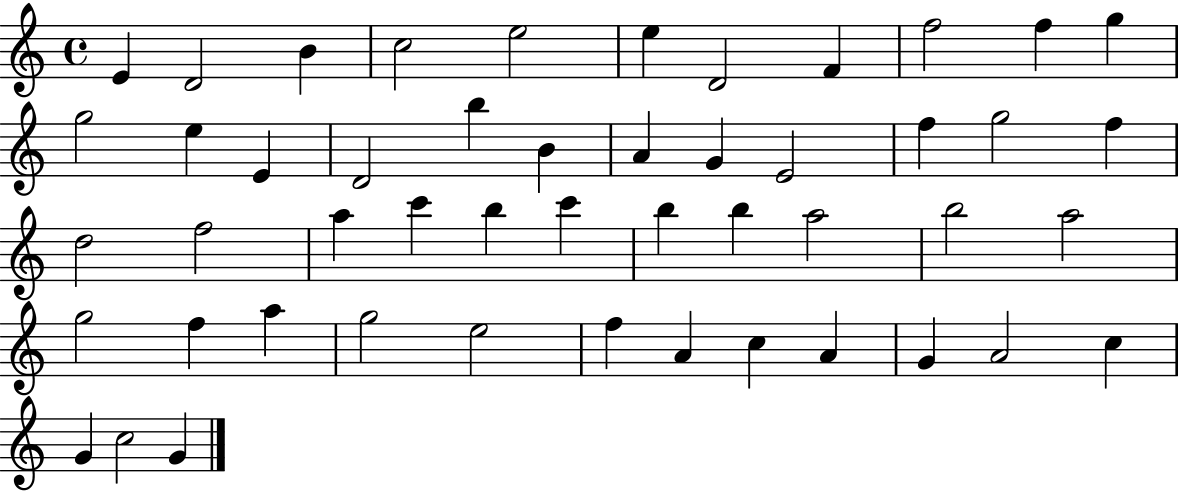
{
  \clef treble
  \time 4/4
  \defaultTimeSignature
  \key c \major
  e'4 d'2 b'4 | c''2 e''2 | e''4 d'2 f'4 | f''2 f''4 g''4 | \break g''2 e''4 e'4 | d'2 b''4 b'4 | a'4 g'4 e'2 | f''4 g''2 f''4 | \break d''2 f''2 | a''4 c'''4 b''4 c'''4 | b''4 b''4 a''2 | b''2 a''2 | \break g''2 f''4 a''4 | g''2 e''2 | f''4 a'4 c''4 a'4 | g'4 a'2 c''4 | \break g'4 c''2 g'4 | \bar "|."
}